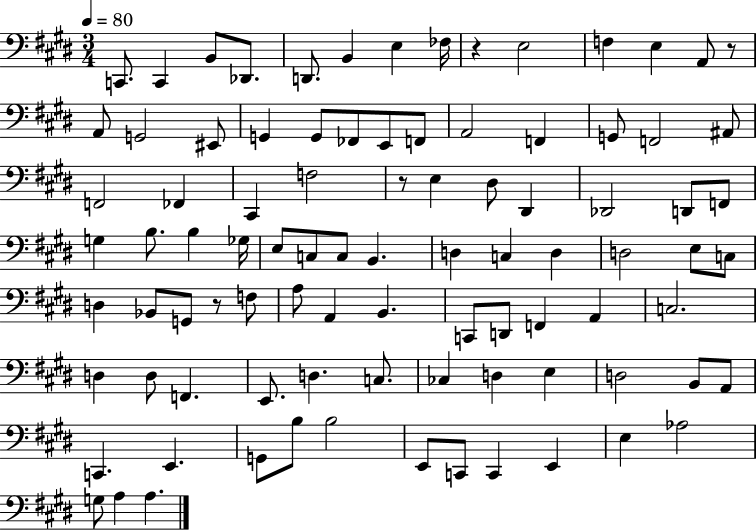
C2/e. C2/q B2/e Db2/e. D2/e. B2/q E3/q Fb3/s R/q E3/h F3/q E3/q A2/e R/e A2/e G2/h E#2/e G2/q G2/e Fb2/e E2/e F2/e A2/h F2/q G2/e F2/h A#2/e F2/h Fb2/q C#2/q F3/h R/e E3/q D#3/e D#2/q Db2/h D2/e F2/e G3/q B3/e. B3/q Gb3/s E3/e C3/e C3/e B2/q. D3/q C3/q D3/q D3/h E3/e C3/e D3/q Bb2/e G2/e R/e F3/e A3/e A2/q B2/q. C2/e D2/e F2/q A2/q C3/h. D3/q D3/e F2/q. E2/e. D3/q. C3/e. Cb3/q D3/q E3/q D3/h B2/e A2/e C2/q. E2/q. G2/e B3/e B3/h E2/e C2/e C2/q E2/q E3/q Ab3/h G3/e A3/q A3/q.